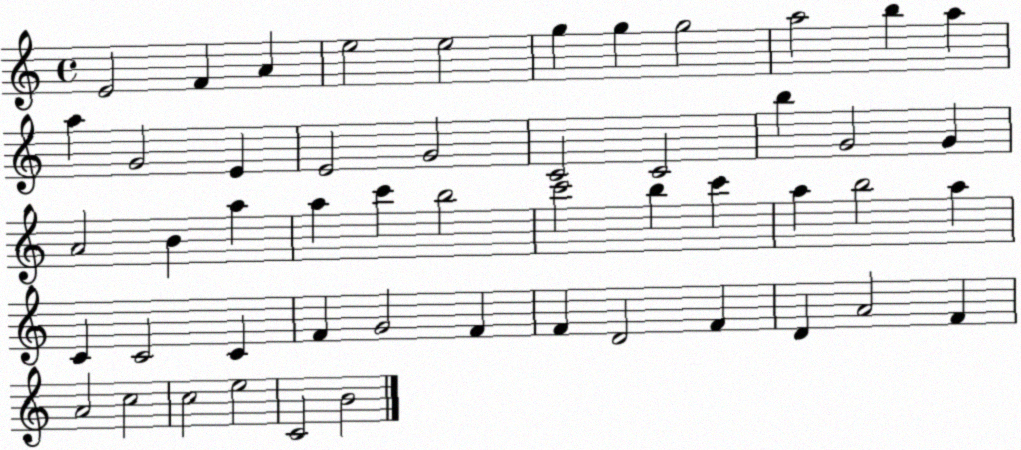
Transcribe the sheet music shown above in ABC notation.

X:1
T:
M:C
L:1/8
K:C
E4 F2 A2 | e4 e4 | g2 g2 g4 | a4 b2 a2 |
a2 G4 E2 | E4 G4 | C4 C4 | b2 G4 G2 |
A4 B2 a2 | a2 c'2 b4 | c'4 b2 c'2 | a2 b4 a2 |
C2 C4 C2 | F2 G4 F2 | F2 D4 F2 | D2 A4 F2 |
A4 c4 | c4 e4 | C4 B4 |]